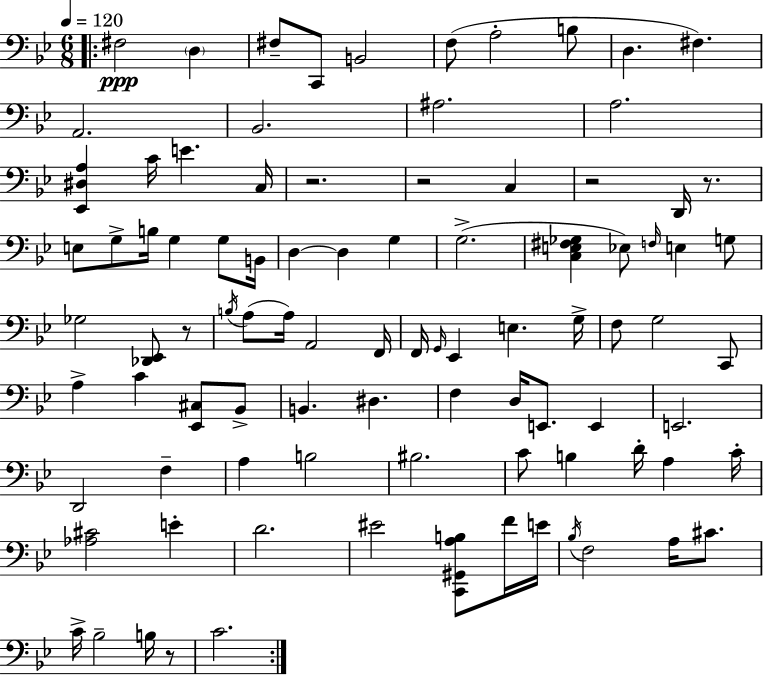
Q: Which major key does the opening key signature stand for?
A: Bb major